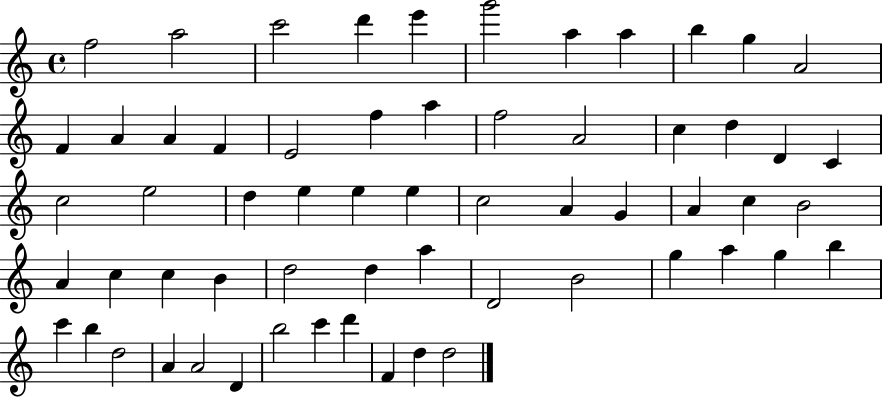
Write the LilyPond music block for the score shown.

{
  \clef treble
  \time 4/4
  \defaultTimeSignature
  \key c \major
  f''2 a''2 | c'''2 d'''4 e'''4 | g'''2 a''4 a''4 | b''4 g''4 a'2 | \break f'4 a'4 a'4 f'4 | e'2 f''4 a''4 | f''2 a'2 | c''4 d''4 d'4 c'4 | \break c''2 e''2 | d''4 e''4 e''4 e''4 | c''2 a'4 g'4 | a'4 c''4 b'2 | \break a'4 c''4 c''4 b'4 | d''2 d''4 a''4 | d'2 b'2 | g''4 a''4 g''4 b''4 | \break c'''4 b''4 d''2 | a'4 a'2 d'4 | b''2 c'''4 d'''4 | f'4 d''4 d''2 | \break \bar "|."
}